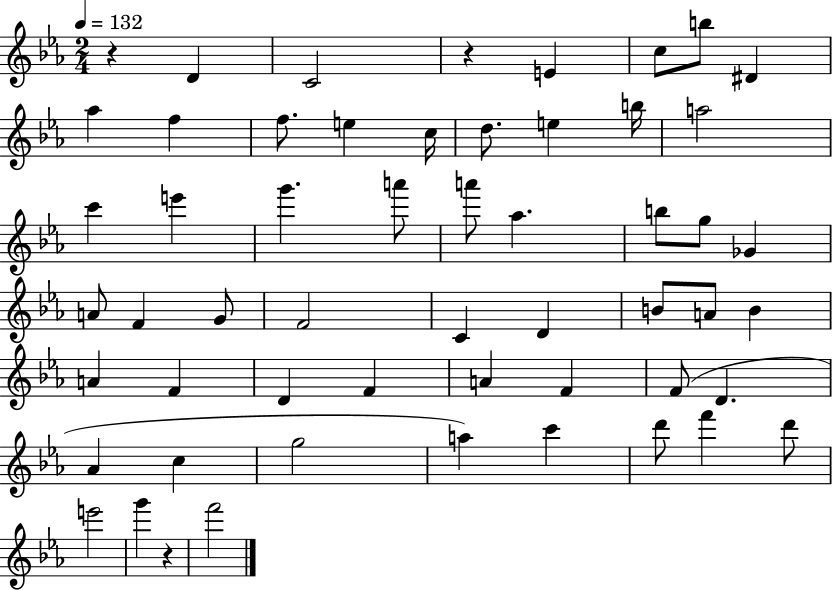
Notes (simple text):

R/q D4/q C4/h R/q E4/q C5/e B5/e D#4/q Ab5/q F5/q F5/e. E5/q C5/s D5/e. E5/q B5/s A5/h C6/q E6/q G6/q. A6/e A6/e Ab5/q. B5/e G5/e Gb4/q A4/e F4/q G4/e F4/h C4/q D4/q B4/e A4/e B4/q A4/q F4/q D4/q F4/q A4/q F4/q F4/e D4/q. Ab4/q C5/q G5/h A5/q C6/q D6/e F6/q D6/e E6/h G6/q R/q F6/h